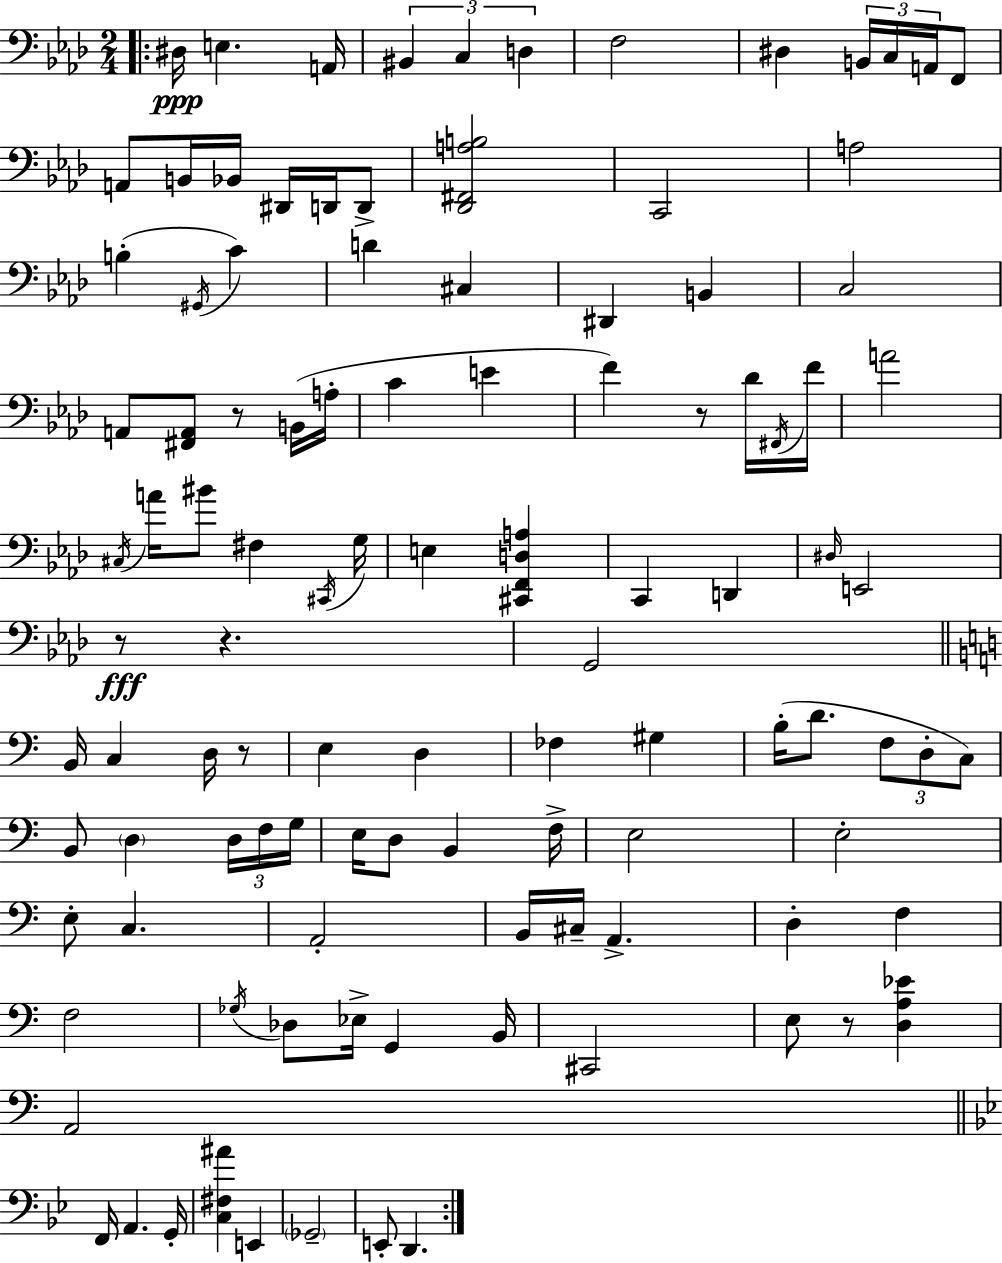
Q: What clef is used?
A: bass